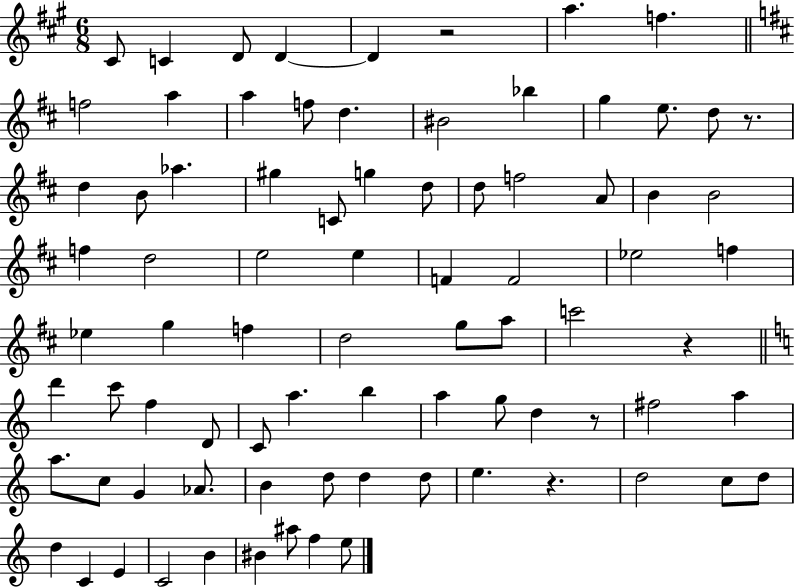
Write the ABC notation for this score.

X:1
T:
M:6/8
L:1/8
K:A
C =C2 D D2- | D2 z4 | a3 =f3 ||
K:D
=f4 a2 | a2 =f d3 | ^B4 _b2 | g2 e3/2 d z3/2 |
d2 B _a3 | ^g2 =C =g2 d | d =f4 A | B2 B4 |
=f2 d4 | e4 e2 | =F2 =F4 | _e4 =f2 |
_e2 g2 =f2 | d4 g a | =c'4 z2 ||
K:C
d'2 c' f2 D | C a3 b2 | a2 g d2 z | ^f4 a2 |
a3/2 c G2 _A3/2 | B2 d d2 d | e3 z3 | d4 c d |
d2 C2 E2 | C4 B2 | ^B2 ^a f2 e |]